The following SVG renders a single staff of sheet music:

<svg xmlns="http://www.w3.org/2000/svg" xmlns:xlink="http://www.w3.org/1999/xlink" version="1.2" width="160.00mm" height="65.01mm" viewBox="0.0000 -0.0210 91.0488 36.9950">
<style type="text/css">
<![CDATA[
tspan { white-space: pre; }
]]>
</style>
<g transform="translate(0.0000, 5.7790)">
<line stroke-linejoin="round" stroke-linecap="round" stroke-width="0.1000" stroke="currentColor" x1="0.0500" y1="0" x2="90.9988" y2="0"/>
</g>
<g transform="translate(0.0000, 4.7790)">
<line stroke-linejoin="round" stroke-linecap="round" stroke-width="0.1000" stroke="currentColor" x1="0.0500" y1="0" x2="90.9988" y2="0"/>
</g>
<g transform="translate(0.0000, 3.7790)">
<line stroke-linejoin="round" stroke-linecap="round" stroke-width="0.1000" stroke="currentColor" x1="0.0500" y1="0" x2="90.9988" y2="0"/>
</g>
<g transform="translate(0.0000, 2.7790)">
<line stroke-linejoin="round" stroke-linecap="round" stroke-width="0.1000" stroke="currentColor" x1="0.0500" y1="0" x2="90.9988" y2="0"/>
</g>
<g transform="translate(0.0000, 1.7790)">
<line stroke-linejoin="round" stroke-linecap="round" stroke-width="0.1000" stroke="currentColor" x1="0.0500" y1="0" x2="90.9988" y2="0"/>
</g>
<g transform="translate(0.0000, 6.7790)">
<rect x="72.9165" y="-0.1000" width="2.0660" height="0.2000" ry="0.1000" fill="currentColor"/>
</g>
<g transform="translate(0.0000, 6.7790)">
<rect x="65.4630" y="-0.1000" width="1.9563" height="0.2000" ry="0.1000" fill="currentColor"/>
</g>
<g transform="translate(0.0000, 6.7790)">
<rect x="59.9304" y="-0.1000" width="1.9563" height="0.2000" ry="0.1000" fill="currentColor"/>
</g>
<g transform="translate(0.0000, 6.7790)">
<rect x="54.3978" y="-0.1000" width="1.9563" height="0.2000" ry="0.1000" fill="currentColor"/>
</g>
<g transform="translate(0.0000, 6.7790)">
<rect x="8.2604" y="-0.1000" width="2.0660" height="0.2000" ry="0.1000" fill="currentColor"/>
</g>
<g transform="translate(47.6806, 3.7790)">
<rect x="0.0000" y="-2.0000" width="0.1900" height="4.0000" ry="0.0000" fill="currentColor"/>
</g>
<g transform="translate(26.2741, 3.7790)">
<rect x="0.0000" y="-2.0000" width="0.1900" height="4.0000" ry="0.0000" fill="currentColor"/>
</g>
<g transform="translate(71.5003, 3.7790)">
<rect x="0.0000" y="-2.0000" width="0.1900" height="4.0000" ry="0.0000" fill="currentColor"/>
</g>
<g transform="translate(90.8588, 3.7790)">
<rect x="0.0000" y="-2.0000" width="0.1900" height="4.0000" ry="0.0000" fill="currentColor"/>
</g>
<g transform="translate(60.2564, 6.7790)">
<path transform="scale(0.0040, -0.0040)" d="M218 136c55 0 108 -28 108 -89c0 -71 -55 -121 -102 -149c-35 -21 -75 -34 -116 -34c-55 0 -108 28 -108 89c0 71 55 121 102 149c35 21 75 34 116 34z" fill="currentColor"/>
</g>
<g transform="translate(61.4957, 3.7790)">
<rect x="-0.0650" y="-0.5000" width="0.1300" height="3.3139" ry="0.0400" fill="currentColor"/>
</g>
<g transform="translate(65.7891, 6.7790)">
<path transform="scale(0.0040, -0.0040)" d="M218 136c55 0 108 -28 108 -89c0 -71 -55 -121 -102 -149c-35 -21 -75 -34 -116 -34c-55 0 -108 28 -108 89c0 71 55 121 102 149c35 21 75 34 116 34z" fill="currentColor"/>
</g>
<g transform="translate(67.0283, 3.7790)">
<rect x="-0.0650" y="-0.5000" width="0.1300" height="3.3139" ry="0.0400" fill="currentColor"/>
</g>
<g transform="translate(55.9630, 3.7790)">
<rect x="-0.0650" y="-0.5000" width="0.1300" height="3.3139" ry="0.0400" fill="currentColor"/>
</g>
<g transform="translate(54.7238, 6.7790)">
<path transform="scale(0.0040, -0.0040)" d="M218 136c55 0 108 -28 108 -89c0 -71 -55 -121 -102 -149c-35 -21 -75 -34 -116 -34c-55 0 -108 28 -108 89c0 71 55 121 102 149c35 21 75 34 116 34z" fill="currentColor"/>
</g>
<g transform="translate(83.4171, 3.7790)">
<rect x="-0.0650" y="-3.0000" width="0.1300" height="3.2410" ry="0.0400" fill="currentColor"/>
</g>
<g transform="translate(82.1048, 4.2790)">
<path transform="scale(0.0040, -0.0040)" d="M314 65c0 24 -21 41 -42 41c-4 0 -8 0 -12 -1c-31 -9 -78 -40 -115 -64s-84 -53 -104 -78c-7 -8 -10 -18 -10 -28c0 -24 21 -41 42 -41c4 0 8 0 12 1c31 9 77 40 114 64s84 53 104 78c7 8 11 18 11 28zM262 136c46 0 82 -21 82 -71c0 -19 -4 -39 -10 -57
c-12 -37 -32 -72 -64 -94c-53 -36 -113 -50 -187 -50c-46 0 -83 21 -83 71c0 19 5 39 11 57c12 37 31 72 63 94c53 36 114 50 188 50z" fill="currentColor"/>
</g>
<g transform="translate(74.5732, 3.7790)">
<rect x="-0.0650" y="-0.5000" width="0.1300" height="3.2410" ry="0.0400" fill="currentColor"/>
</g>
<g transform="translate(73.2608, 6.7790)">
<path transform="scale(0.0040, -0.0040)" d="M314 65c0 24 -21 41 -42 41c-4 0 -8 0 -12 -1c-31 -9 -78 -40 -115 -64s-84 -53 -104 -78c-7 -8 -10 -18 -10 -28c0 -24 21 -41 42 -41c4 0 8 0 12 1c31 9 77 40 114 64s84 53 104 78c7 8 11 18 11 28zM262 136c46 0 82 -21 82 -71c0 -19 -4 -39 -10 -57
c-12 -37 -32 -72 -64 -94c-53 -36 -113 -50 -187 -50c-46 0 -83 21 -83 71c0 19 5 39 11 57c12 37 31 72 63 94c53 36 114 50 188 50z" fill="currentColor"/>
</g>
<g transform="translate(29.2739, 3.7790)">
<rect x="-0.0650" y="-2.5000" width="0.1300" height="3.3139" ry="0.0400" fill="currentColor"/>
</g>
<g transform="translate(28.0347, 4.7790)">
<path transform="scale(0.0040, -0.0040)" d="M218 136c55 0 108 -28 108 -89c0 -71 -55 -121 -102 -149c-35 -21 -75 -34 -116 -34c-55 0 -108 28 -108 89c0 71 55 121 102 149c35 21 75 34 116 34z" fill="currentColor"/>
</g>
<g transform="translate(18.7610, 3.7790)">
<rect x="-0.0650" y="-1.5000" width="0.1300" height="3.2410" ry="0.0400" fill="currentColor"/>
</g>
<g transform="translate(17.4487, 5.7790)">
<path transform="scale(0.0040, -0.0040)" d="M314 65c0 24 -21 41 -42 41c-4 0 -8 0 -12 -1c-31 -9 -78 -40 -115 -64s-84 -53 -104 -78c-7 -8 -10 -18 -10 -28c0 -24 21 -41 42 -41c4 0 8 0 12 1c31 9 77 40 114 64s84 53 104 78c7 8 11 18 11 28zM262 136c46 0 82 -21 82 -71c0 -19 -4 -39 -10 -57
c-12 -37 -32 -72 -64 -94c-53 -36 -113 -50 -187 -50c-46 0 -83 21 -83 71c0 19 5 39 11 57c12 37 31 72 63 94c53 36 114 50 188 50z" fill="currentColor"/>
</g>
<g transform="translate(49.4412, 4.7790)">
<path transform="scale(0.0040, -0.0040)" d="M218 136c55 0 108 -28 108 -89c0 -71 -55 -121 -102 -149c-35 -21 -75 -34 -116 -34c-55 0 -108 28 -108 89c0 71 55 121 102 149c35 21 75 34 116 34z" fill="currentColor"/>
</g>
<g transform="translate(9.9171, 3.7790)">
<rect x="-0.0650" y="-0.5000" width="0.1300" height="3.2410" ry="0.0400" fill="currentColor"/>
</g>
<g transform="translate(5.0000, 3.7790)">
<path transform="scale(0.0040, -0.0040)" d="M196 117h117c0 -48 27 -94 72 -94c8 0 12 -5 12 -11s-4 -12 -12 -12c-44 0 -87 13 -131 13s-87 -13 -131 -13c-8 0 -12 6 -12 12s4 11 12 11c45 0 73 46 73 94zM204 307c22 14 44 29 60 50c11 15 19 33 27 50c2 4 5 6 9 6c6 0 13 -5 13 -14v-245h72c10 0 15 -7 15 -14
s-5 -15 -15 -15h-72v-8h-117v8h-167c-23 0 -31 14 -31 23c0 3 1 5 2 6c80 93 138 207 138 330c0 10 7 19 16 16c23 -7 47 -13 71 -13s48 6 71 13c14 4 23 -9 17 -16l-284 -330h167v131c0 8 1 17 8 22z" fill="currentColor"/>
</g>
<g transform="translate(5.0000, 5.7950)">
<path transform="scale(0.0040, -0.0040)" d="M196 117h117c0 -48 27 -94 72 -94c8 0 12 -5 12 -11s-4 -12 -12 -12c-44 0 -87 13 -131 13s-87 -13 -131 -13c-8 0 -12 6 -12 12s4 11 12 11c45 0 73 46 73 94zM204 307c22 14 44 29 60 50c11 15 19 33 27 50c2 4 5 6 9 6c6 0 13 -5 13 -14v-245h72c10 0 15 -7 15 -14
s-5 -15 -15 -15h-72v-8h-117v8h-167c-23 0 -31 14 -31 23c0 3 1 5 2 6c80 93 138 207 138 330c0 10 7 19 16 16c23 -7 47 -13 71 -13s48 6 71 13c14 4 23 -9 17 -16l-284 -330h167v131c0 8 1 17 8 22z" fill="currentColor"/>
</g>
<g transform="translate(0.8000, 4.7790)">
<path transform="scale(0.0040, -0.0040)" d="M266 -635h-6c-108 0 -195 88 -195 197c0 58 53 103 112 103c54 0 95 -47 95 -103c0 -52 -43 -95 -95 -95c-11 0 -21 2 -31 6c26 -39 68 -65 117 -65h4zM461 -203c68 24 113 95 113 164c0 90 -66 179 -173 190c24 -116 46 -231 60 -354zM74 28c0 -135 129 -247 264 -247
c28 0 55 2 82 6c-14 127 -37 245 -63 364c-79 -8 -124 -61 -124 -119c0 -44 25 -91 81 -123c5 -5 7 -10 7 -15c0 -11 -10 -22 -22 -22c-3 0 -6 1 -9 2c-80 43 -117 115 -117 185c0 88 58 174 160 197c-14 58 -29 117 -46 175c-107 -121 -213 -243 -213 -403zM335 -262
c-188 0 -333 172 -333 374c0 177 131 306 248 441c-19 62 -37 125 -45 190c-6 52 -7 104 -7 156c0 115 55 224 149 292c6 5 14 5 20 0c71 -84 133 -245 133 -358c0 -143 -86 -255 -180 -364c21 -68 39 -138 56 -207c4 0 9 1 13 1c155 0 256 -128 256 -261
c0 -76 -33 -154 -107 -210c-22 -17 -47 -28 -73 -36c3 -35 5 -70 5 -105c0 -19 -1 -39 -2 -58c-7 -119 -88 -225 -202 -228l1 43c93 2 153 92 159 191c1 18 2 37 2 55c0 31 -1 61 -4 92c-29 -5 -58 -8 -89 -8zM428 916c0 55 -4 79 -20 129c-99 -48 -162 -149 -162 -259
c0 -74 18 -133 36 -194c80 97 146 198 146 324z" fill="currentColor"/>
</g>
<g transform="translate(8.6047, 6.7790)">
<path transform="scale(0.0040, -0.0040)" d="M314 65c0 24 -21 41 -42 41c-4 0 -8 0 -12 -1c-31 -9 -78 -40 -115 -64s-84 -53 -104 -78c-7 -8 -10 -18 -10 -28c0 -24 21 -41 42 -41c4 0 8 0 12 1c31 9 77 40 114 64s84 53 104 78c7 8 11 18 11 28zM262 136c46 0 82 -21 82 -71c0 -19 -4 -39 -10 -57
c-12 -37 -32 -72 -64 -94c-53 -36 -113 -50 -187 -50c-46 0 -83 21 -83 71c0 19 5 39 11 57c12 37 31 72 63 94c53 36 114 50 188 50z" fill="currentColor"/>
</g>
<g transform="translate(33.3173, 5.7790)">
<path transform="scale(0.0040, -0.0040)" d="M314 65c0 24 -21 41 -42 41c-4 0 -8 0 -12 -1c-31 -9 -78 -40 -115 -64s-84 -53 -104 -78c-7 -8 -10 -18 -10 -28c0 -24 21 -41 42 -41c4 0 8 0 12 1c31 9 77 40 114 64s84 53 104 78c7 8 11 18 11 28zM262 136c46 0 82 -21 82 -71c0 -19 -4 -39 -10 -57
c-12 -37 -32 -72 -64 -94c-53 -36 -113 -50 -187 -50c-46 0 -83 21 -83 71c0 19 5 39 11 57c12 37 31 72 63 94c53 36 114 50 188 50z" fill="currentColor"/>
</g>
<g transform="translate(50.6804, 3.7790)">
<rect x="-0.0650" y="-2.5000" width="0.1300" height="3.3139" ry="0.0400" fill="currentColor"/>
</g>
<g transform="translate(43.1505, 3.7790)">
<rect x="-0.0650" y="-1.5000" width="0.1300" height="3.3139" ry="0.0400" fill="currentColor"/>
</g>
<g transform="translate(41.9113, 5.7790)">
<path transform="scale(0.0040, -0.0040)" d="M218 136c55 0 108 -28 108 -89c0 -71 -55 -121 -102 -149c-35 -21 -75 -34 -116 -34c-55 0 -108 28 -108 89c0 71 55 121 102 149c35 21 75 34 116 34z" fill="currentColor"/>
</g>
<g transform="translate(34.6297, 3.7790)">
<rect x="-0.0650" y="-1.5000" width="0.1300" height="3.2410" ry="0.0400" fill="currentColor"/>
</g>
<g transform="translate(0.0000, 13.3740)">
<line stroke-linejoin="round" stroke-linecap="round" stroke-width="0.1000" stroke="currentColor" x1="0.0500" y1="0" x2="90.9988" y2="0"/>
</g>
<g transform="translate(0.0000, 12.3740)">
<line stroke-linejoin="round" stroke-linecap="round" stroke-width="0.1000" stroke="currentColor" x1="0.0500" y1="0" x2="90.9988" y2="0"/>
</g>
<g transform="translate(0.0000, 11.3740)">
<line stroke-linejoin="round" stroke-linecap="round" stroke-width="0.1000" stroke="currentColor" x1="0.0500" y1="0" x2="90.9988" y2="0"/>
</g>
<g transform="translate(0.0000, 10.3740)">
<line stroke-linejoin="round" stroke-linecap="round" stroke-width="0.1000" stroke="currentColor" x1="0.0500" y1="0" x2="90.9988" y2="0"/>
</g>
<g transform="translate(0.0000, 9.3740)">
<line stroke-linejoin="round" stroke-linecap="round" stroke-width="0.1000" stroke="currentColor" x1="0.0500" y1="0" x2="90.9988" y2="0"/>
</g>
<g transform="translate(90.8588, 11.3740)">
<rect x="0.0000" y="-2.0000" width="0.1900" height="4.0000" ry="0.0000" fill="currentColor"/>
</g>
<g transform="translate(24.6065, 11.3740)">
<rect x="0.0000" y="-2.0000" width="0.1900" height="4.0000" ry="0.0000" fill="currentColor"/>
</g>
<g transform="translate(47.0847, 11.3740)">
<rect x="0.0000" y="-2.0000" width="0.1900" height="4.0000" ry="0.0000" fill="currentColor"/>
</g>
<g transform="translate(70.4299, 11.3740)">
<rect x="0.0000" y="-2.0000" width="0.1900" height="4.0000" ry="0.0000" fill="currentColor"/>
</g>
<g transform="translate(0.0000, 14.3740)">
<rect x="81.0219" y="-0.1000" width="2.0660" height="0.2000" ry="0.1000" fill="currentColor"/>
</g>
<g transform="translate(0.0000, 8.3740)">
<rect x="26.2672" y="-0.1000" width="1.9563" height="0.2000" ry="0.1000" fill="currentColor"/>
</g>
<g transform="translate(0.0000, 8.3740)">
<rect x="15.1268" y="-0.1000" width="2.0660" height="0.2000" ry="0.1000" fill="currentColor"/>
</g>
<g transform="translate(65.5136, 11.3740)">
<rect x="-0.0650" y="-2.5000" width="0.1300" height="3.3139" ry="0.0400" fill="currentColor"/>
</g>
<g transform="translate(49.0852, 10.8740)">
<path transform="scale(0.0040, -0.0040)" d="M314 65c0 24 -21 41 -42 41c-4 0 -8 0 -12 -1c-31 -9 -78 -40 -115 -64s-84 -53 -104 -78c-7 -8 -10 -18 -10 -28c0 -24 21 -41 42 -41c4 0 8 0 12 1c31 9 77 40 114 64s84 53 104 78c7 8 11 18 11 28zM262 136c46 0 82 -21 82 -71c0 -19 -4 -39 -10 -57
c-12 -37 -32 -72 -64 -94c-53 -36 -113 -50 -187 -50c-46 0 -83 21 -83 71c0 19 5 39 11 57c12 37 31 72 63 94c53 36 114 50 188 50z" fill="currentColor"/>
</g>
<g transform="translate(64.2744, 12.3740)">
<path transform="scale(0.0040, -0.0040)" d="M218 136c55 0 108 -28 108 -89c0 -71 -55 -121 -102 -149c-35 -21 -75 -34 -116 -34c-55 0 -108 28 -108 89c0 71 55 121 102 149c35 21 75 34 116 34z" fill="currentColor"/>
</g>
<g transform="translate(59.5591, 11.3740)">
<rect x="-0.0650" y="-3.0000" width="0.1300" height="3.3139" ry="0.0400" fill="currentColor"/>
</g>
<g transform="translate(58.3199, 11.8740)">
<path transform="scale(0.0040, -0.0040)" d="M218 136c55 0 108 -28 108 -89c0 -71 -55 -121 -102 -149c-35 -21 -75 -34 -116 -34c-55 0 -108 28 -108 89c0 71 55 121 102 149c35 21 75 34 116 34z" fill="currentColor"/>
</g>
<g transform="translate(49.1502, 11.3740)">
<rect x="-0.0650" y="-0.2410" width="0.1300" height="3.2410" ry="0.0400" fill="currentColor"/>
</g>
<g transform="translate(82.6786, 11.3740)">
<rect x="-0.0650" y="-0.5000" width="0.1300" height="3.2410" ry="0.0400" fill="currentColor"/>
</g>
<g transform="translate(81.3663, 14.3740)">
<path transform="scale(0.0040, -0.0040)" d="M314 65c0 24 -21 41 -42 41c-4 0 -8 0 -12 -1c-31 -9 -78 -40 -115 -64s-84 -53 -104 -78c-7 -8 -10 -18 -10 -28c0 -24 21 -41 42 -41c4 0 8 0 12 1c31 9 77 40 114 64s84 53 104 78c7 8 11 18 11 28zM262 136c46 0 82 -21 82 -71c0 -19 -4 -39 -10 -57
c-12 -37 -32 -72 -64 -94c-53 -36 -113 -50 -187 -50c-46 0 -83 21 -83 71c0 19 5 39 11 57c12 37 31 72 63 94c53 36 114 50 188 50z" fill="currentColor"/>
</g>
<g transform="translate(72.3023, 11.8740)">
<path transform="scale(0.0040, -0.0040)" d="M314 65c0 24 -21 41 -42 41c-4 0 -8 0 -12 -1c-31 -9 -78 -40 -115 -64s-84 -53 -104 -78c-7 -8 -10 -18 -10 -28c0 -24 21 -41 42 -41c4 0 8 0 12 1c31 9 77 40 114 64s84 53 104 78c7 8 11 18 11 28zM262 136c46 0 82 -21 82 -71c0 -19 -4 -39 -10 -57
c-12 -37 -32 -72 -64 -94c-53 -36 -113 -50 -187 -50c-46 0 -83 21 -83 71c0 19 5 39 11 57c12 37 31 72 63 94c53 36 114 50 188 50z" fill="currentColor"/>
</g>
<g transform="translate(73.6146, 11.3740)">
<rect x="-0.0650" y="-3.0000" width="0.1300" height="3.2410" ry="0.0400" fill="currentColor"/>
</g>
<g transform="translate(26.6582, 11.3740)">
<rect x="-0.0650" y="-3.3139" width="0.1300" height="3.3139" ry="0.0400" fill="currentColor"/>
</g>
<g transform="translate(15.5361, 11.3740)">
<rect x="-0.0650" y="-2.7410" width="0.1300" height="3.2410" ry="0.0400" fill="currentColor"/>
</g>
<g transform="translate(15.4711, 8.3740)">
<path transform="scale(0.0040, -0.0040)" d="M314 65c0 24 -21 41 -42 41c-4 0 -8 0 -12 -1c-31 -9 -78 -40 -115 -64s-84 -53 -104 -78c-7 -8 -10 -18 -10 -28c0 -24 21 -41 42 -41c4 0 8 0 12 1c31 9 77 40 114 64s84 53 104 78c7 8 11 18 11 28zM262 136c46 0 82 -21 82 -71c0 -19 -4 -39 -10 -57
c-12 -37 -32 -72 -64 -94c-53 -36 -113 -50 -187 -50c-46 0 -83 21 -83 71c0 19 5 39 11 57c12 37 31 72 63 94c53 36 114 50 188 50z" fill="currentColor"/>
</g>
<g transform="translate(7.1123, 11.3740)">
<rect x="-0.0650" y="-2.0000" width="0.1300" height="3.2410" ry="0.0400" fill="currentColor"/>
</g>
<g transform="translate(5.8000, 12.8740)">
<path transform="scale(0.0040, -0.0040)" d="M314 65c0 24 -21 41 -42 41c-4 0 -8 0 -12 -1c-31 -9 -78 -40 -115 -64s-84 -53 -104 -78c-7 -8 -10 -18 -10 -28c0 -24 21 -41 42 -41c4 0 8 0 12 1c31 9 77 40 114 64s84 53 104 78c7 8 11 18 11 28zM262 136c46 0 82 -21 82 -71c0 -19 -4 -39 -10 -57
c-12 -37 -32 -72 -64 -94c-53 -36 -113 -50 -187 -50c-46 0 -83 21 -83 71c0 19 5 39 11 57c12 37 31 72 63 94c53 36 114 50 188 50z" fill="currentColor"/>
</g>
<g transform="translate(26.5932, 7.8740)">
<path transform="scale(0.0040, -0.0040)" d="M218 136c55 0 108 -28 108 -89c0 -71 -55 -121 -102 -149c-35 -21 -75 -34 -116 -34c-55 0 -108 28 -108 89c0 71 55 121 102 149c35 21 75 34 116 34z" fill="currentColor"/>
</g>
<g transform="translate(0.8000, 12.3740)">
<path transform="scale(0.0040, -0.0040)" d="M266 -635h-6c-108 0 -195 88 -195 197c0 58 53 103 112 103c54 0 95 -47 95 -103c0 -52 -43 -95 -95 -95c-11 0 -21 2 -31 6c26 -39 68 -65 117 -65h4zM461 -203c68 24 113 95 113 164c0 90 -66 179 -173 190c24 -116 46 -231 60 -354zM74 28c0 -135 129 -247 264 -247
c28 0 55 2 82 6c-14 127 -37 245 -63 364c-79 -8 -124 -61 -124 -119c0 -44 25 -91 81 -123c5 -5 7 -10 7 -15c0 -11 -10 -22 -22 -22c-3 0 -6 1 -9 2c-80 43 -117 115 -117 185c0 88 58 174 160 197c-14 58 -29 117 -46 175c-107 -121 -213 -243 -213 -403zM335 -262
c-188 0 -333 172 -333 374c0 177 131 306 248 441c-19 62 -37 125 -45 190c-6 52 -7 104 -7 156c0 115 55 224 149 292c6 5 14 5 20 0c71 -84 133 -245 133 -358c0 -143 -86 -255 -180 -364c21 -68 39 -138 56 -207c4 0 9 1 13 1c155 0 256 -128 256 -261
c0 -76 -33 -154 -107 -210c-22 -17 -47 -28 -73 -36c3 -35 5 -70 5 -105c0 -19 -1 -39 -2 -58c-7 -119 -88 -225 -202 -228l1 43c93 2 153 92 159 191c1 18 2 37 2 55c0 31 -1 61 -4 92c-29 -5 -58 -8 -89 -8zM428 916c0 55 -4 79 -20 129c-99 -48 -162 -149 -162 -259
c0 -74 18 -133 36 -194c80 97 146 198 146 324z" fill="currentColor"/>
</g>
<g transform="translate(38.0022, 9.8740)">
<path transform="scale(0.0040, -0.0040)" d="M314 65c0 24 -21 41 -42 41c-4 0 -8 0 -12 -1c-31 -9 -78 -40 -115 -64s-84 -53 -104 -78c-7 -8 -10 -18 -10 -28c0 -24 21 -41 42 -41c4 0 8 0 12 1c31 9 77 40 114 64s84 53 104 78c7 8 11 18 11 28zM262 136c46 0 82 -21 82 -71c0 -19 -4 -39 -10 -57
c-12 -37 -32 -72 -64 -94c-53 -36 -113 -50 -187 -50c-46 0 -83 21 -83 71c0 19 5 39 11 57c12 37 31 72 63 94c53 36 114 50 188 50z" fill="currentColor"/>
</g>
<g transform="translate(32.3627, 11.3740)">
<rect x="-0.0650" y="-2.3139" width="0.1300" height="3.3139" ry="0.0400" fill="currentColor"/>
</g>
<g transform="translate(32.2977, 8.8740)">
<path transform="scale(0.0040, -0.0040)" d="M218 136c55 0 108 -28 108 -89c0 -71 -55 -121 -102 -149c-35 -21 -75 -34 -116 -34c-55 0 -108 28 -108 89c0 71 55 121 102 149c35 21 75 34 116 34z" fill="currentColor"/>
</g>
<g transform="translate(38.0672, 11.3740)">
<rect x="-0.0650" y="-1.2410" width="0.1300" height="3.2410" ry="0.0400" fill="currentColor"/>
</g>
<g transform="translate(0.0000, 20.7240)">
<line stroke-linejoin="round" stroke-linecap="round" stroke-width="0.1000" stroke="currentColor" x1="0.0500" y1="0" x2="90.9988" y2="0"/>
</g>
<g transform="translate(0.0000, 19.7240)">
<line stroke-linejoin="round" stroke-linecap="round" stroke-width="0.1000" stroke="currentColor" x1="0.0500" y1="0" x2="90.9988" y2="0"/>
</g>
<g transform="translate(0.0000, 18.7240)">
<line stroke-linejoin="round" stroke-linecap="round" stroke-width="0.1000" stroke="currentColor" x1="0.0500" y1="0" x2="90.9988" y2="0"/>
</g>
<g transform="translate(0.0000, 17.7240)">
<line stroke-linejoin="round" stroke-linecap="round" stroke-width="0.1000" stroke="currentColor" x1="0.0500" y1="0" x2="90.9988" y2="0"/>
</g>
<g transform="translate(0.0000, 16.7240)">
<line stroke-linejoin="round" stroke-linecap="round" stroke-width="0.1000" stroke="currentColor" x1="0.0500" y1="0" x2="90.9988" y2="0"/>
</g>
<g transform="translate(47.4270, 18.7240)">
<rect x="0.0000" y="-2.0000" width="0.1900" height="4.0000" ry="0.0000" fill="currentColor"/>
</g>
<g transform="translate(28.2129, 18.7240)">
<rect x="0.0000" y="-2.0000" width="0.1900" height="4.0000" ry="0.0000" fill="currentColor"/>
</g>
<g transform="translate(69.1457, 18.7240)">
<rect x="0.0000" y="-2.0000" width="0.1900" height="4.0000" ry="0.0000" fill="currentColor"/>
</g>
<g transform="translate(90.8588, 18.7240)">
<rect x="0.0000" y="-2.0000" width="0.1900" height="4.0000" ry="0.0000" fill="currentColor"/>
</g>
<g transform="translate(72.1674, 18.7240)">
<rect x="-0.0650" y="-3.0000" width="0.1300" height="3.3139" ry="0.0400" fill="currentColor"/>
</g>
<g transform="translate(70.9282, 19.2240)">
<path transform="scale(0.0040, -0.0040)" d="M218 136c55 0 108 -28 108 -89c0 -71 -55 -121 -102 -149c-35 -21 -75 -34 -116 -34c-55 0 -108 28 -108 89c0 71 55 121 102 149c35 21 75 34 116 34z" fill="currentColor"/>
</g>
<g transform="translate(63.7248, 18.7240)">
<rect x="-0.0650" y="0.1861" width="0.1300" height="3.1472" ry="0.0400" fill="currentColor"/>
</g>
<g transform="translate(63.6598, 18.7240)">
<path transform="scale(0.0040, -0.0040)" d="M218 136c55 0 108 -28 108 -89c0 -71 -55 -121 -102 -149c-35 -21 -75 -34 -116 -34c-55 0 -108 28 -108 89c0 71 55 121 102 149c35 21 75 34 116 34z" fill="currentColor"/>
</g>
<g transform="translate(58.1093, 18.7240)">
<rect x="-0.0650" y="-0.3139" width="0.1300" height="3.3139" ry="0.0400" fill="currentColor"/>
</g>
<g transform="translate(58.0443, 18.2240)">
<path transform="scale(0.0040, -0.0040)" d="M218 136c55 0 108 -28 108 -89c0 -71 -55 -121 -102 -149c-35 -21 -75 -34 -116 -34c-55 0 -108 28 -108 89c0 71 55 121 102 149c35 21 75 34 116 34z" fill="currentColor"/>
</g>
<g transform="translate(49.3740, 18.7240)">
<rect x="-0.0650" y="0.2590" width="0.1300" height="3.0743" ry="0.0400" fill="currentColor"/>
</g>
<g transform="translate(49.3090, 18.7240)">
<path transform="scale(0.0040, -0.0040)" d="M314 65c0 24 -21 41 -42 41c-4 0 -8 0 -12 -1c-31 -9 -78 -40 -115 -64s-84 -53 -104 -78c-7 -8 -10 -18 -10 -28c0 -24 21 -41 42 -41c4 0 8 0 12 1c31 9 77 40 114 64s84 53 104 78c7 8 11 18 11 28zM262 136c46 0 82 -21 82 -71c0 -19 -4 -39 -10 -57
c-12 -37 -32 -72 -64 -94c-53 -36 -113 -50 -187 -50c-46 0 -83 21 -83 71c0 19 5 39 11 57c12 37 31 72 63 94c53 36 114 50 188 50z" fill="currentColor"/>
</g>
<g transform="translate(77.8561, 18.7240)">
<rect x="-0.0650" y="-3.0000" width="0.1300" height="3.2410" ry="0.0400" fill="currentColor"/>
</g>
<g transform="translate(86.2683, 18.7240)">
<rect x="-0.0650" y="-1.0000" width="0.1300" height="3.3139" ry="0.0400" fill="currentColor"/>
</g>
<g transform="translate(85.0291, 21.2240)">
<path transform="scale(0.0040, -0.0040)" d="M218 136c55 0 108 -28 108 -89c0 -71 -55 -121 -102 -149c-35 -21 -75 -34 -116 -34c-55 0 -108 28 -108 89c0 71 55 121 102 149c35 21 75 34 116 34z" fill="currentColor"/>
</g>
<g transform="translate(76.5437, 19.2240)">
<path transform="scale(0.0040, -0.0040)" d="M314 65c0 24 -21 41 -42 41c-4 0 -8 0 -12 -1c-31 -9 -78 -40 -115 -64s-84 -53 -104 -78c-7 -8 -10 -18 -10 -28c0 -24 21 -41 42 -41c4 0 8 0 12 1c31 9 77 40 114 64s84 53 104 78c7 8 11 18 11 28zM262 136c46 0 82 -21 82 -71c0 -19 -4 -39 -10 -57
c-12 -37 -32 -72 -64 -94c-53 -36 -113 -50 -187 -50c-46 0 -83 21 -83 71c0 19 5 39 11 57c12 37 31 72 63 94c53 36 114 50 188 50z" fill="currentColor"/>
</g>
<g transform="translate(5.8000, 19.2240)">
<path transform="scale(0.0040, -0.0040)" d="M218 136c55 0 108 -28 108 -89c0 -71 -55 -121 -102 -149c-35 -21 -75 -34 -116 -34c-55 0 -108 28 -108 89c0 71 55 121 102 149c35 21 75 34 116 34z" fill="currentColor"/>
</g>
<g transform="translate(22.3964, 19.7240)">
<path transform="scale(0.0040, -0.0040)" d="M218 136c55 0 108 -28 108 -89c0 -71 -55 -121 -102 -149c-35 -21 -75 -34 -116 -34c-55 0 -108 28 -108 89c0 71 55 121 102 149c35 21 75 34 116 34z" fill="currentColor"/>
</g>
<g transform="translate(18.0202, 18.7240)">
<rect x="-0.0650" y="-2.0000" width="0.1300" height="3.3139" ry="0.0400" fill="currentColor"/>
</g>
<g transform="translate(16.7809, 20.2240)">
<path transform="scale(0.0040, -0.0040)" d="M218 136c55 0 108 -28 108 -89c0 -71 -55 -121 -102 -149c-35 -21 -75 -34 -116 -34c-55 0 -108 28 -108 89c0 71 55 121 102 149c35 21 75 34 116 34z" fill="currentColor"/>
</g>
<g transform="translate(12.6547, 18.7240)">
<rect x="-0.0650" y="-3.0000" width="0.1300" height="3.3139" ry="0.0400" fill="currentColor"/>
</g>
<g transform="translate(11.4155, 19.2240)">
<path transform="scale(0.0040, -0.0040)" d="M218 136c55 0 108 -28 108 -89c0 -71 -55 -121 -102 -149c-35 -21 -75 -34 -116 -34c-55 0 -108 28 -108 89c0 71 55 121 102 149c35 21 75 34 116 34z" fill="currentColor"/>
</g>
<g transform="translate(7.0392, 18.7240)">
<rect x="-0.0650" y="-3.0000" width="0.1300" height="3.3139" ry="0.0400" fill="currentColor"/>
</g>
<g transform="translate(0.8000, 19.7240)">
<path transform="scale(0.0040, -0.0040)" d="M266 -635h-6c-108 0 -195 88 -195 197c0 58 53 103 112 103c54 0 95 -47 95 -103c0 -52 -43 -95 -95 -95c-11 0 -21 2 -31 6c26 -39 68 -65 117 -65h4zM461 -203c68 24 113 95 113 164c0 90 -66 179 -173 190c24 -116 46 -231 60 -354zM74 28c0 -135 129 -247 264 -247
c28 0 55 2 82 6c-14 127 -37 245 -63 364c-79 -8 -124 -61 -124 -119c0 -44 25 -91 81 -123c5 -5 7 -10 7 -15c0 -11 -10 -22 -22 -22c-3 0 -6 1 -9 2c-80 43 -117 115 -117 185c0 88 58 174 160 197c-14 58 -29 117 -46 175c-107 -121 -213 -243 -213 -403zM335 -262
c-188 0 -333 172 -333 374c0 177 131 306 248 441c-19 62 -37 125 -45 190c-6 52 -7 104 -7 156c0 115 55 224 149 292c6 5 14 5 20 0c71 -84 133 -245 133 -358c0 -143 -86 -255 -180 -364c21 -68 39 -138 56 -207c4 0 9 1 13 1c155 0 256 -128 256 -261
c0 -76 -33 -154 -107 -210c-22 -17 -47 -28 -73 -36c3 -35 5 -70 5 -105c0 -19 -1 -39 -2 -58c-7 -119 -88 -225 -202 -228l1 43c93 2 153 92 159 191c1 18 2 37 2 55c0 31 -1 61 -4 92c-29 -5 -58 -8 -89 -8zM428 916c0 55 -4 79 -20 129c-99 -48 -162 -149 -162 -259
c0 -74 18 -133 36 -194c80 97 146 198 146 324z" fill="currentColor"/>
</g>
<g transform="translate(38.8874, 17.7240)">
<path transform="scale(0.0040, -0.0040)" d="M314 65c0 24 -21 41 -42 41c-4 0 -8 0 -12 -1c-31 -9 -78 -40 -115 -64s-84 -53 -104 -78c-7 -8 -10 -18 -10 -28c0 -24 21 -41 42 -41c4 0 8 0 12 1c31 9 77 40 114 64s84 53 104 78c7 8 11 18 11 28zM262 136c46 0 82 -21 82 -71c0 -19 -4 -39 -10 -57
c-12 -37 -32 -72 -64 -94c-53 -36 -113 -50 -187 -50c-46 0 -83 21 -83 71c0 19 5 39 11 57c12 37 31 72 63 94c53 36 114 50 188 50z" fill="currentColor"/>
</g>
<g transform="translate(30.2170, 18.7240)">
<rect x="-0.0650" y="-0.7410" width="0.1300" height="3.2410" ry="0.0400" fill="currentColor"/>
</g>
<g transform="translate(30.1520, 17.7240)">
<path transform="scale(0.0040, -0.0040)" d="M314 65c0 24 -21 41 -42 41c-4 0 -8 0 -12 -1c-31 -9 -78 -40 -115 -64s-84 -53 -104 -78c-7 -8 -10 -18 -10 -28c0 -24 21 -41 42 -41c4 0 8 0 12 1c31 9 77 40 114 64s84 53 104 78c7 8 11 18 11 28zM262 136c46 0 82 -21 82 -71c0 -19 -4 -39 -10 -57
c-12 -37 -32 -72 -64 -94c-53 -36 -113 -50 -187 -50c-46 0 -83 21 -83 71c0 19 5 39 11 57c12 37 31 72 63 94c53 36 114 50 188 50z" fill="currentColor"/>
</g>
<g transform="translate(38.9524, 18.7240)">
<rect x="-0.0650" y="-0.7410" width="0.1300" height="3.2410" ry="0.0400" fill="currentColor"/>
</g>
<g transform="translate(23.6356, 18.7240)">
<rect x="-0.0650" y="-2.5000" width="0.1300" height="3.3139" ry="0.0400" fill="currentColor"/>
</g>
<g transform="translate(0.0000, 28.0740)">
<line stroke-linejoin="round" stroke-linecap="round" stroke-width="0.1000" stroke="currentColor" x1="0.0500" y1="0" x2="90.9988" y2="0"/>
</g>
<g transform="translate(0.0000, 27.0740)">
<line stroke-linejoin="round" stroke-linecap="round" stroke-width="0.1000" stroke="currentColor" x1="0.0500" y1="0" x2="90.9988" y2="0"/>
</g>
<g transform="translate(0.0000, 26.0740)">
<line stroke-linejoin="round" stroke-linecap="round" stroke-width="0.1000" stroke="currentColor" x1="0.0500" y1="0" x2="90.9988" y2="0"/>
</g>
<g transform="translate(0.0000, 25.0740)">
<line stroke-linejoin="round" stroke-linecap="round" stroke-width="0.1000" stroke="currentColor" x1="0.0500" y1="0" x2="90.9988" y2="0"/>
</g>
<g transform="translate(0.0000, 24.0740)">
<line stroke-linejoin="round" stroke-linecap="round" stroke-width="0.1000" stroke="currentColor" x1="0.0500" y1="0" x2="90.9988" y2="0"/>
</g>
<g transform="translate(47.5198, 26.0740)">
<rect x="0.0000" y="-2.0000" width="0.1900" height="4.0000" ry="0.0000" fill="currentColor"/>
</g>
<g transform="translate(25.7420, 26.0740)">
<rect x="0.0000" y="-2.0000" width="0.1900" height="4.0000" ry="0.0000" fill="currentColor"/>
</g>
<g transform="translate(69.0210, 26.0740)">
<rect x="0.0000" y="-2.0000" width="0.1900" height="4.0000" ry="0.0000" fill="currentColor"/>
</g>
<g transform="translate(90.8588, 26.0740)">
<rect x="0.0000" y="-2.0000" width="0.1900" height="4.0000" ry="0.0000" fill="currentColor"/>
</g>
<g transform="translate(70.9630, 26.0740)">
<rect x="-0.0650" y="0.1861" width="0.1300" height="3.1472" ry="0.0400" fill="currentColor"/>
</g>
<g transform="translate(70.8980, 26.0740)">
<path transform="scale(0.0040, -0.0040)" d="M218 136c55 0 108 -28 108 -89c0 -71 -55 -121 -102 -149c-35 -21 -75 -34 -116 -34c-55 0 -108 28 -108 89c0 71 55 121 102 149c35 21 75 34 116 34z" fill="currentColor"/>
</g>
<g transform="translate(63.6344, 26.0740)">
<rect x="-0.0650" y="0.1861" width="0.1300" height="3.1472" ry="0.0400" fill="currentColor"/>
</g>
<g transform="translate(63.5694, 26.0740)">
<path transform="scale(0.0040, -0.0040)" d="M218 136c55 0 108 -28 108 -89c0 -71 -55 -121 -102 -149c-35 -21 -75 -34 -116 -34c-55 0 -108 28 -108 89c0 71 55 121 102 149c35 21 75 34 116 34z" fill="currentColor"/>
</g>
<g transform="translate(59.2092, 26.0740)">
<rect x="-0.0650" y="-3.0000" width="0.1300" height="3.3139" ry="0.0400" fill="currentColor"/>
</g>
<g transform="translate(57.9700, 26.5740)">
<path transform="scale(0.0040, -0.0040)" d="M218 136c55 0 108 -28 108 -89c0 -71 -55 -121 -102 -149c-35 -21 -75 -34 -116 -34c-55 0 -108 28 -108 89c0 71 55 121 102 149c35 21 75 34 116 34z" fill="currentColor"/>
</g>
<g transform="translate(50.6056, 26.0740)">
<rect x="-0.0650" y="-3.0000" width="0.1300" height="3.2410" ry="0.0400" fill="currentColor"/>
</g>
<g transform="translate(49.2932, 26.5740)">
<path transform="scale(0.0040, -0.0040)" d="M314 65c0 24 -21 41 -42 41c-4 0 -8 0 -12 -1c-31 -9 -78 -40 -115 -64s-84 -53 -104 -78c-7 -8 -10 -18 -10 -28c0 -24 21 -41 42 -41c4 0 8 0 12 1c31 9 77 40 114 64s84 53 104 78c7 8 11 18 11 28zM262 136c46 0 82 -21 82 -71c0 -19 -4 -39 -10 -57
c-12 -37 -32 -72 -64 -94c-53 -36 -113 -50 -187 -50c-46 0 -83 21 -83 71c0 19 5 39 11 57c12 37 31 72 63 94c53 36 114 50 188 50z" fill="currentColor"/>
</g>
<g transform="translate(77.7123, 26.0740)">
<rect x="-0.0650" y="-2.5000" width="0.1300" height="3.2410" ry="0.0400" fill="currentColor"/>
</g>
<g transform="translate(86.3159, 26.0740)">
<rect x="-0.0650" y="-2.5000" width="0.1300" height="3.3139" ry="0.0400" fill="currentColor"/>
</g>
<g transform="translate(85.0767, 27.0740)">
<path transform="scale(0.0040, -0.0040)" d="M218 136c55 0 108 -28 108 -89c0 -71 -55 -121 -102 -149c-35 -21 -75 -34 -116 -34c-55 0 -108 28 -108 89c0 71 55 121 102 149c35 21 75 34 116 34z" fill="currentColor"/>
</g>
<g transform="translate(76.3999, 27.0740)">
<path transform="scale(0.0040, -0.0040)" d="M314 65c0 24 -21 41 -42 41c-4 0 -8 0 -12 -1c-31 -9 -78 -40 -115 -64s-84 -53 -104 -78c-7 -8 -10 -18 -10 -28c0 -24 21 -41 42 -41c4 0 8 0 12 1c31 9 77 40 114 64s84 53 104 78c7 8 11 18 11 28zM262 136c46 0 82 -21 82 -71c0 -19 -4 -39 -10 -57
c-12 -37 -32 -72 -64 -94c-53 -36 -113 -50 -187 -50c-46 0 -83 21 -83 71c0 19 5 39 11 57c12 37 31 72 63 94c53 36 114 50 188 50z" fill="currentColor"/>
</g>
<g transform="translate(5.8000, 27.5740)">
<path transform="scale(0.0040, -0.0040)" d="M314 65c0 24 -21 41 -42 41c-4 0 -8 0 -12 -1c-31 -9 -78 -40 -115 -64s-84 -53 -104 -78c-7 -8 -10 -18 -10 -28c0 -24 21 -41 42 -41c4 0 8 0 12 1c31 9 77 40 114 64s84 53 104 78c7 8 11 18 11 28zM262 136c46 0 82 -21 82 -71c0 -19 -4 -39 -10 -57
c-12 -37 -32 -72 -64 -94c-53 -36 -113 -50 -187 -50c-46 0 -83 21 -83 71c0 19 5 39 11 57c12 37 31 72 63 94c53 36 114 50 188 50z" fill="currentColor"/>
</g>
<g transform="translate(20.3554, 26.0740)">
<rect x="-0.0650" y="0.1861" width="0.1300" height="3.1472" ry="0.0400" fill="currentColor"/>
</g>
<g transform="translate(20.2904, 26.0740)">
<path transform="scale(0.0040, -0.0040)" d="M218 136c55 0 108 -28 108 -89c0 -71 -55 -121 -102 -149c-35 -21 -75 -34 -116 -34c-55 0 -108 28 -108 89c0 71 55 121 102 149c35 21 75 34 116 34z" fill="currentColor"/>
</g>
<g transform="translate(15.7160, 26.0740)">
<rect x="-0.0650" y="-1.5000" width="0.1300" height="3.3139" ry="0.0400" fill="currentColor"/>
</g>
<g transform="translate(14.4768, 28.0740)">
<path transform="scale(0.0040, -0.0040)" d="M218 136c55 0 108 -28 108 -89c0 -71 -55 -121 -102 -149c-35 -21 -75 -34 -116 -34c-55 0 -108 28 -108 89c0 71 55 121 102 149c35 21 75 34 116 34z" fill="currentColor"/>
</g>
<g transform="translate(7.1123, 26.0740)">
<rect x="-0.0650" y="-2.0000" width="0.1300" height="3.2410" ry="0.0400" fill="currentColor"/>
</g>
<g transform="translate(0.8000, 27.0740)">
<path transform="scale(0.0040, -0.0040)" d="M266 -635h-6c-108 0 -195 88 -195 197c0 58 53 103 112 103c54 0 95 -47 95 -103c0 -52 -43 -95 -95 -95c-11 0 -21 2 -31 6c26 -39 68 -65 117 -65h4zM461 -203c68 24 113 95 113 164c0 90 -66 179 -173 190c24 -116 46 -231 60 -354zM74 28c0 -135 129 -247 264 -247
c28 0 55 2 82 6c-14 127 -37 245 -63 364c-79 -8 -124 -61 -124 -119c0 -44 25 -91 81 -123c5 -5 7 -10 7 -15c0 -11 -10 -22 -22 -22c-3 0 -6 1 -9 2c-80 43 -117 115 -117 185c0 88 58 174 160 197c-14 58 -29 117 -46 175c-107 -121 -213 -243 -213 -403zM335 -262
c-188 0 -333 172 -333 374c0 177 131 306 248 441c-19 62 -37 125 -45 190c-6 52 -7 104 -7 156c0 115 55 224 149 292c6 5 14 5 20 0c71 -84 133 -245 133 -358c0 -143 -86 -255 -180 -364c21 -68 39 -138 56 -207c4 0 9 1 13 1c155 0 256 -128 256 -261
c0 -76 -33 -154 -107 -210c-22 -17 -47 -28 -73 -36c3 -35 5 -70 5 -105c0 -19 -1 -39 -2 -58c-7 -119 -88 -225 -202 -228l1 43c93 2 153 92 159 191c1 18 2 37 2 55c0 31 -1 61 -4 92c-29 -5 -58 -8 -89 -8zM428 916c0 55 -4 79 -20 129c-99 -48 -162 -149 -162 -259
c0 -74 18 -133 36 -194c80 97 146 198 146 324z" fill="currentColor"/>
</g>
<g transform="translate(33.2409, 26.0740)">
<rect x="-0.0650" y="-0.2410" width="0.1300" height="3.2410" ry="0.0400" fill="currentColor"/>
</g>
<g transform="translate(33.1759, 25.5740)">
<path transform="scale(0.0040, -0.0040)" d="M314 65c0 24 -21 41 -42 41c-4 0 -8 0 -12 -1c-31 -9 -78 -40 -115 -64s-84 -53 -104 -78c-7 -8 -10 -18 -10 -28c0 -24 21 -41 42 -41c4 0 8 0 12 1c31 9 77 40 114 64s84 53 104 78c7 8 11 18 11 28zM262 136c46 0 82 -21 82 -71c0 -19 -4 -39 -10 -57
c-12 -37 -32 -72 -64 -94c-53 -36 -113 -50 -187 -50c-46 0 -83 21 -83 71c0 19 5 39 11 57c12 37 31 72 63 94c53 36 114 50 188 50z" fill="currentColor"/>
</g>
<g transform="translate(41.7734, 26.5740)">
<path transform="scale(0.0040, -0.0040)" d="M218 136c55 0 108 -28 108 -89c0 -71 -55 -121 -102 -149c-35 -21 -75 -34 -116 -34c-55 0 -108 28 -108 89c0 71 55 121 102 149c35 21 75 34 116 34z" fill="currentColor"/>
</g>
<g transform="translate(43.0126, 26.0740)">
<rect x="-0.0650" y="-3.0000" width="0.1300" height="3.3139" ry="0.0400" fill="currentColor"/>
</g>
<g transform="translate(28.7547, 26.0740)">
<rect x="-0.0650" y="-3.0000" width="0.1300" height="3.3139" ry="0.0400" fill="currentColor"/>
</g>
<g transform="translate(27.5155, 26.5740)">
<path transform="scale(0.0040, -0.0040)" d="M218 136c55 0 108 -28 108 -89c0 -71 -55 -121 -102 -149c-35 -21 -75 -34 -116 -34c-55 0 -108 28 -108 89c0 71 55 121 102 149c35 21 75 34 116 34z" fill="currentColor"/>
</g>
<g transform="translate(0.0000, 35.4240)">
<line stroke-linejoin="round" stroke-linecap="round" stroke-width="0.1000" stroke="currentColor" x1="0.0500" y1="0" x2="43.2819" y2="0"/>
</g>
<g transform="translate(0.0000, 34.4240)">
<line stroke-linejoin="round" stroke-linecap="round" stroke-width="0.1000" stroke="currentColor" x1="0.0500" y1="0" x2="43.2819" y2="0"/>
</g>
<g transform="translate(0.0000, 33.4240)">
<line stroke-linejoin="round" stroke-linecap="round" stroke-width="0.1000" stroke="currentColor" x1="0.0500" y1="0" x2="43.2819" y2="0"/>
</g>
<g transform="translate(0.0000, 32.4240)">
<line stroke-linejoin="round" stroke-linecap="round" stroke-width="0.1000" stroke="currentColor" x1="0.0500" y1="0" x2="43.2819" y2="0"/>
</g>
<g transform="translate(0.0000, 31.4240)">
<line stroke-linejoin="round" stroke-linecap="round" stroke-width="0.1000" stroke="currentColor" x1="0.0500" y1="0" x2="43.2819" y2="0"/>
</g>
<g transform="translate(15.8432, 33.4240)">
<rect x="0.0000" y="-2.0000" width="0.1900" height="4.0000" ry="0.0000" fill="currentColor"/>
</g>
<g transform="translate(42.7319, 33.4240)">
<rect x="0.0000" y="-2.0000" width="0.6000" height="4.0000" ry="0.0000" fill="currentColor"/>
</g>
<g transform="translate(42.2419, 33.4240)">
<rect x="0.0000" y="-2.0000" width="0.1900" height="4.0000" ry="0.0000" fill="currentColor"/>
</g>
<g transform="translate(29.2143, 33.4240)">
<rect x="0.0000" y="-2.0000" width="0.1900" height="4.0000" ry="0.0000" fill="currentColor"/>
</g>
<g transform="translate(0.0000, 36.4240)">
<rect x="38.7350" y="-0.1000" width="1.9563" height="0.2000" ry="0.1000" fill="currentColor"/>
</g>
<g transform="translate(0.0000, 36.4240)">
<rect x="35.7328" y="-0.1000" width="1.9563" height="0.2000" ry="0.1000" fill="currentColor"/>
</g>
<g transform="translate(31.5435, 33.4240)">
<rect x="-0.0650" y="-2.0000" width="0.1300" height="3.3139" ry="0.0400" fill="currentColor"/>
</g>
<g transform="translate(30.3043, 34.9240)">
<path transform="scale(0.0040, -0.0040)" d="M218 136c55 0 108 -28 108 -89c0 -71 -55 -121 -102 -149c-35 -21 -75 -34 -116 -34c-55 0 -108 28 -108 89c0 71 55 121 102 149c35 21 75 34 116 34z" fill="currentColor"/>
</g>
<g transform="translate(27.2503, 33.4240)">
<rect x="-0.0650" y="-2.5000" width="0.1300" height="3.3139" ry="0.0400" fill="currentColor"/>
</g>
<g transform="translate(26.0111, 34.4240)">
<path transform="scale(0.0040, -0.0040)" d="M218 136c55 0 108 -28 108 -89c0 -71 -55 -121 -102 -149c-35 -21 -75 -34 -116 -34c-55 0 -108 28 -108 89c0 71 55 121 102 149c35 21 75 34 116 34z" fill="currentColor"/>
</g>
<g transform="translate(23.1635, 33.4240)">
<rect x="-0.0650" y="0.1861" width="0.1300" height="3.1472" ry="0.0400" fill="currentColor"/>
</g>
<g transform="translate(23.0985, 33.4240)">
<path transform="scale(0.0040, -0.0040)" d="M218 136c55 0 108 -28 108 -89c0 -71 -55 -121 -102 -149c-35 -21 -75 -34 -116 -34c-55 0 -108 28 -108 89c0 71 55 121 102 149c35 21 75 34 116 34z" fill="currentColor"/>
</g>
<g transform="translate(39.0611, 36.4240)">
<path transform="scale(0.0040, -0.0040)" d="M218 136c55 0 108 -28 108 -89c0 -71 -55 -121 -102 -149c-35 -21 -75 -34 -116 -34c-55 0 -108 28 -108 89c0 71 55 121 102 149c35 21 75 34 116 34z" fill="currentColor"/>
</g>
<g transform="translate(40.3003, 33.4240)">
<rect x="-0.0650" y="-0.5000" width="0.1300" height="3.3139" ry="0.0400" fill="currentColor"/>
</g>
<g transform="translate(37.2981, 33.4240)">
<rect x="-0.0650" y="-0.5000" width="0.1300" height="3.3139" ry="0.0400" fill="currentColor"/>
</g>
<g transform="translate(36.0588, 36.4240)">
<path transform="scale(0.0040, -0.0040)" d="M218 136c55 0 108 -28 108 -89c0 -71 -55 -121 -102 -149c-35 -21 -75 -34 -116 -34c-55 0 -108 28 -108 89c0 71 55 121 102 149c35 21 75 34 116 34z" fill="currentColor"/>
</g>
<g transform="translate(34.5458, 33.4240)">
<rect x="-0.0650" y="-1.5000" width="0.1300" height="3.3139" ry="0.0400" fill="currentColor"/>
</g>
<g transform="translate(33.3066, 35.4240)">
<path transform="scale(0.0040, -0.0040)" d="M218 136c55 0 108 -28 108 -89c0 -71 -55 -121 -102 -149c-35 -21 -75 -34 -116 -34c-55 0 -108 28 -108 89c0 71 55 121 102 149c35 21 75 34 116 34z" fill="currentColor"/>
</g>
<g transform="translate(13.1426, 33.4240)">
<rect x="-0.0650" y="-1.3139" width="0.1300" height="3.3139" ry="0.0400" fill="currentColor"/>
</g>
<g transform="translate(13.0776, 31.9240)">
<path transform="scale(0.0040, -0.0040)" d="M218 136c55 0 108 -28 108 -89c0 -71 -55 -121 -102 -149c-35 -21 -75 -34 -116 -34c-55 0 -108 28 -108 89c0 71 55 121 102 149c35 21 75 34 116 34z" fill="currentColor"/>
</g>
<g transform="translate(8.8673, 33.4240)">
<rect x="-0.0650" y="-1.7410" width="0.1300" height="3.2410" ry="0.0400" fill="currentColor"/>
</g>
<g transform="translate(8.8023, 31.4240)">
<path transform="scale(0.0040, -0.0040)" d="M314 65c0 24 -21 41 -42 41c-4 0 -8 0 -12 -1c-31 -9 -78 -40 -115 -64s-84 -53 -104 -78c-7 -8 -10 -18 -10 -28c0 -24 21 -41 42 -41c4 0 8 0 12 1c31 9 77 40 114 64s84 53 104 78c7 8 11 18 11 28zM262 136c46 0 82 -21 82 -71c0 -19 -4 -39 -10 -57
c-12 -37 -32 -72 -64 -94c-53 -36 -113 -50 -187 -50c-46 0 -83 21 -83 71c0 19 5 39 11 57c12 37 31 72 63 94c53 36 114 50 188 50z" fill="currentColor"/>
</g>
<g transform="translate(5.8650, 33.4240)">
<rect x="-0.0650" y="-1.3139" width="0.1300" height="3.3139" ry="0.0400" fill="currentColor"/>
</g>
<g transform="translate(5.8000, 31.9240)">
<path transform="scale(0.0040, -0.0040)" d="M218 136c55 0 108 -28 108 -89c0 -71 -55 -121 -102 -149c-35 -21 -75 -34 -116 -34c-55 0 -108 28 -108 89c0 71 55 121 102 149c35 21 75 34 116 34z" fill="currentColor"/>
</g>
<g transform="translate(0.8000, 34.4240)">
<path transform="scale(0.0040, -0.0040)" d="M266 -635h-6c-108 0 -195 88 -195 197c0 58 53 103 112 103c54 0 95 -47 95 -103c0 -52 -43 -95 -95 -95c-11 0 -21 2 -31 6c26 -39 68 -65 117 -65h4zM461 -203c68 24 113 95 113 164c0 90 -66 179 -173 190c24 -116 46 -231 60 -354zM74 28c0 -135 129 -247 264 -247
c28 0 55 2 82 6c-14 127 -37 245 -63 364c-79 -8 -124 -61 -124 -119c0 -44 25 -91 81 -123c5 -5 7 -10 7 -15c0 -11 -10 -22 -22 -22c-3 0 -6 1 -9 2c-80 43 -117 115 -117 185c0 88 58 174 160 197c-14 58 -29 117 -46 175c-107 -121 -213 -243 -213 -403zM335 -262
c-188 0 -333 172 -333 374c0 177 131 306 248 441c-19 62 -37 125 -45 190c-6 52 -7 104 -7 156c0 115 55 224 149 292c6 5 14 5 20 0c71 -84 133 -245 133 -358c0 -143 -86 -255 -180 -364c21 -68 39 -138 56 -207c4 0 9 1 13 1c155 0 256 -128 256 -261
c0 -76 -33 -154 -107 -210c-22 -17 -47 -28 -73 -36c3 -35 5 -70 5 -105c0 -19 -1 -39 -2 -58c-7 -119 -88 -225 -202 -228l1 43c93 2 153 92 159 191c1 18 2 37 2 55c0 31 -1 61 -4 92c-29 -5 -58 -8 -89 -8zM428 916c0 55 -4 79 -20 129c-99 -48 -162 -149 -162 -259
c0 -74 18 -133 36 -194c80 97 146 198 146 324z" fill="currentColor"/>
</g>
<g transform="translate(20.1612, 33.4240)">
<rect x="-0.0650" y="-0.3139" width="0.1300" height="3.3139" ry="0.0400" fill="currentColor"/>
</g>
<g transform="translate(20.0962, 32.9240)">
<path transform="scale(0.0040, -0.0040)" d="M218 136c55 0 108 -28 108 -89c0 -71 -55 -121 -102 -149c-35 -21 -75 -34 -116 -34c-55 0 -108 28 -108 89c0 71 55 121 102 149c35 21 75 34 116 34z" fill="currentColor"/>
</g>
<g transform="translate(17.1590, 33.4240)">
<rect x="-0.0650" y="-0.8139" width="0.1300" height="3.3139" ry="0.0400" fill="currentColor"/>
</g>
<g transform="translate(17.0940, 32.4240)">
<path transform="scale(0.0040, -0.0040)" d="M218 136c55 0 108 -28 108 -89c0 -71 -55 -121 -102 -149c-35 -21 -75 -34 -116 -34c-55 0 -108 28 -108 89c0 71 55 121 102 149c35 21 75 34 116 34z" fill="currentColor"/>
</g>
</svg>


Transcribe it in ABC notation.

X:1
T:
M:4/4
L:1/8
K:C
C4 E4 | G2 E4 E2 | G2 C2 C2 C2 | C4 A4 |
F4 a4 | b2 g2 e4 | c4 A2 G2 | A4 C4 |
A2 A2 F2 G2 | d4 d4 | B4 c2 B2 | A2 A4 D2 |
F4 E2 B2 | A2 c4 A2 | A4 A2 B2 | B2 G4 G2 |
e2 f4 e2 | d2 c2 B2 G2 | F2 E2 C2 C2 |]